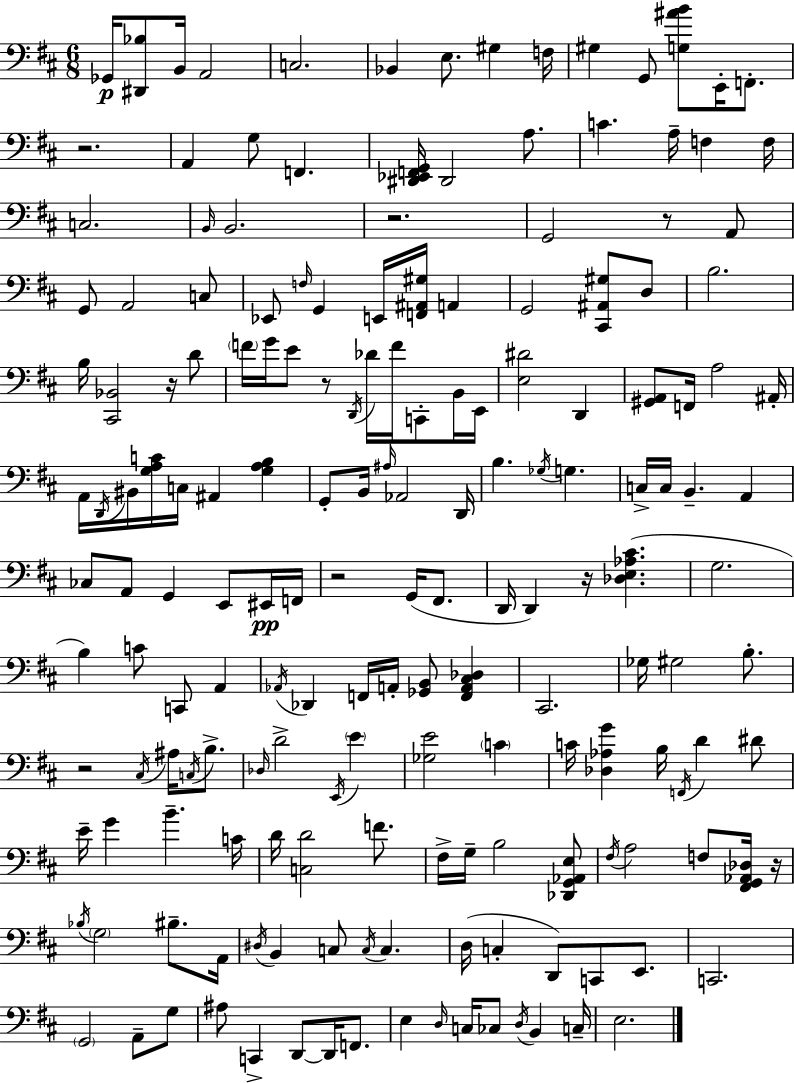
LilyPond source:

{
  \clef bass
  \numericTimeSignature
  \time 6/8
  \key d \major
  ges,16\p <dis, bes>8 b,16 a,2 | c2. | bes,4 e8. gis4 f16 | gis4 g,8 <g ais' b'>8 e,16-. f,8.-. | \break r2. | a,4 g8 f,4. | <dis, ees, f, g,>16 dis,2 a8. | c'4. a16-- f4 f16 | \break c2. | \grace { b,16 } b,2. | r2. | g,2 r8 a,8 | \break g,8 a,2 c8 | ees,8 \grace { f16 } g,4 e,16 <f, ais, gis>16 a,4 | g,2 <cis, ais, gis>8 d8 | b2. | \break b16 <cis, bes,>2 r16 d'8 | \parenthesize f'16 g'16 e'8 r8 \acciaccatura { d,16 } des'16 f'16 c,8-. b,16 e,16 | <e dis'>2 d,4 | <gis, a,>8 f,16 a2 ais,16-. | \break a,16 \acciaccatura { d,16 } bis,16 <g a c'>16 c16 ais,4 <g a b>4 | g,8-. b,16 \grace { ais16 } aes,2 d,16 | b4. \acciaccatura { ges16 } g4. | c16-> c16 b,4.-- a,4 | \break ces8 a,8 g,4 e,8 eis,16\pp f,16 | r2 g,16( fis,8. | d,16 d,4) r16 <des e aes cis'>4.( | g2. | \break b4) c'8 c,8 a,4 | \acciaccatura { aes,16 } des,4 f,16 a,16-. <ges, b,>8 <f, a, cis des>4 | cis,2. | ges16 gis2 b8.-. | \break r2 \acciaccatura { cis16 } ais16 \acciaccatura { c16 } b8.-> | \grace { des16 } d'2-> \acciaccatura { e,16 } \parenthesize e'4 | <ges e'>2 \parenthesize c'4 | c'16 <des aes g'>4 b16 \acciaccatura { f,16 } d'4 dis'8 | \break e'16-- g'4 b'4.-- c'16 | d'16 <c d'>2 f'8. | fis16-> g16-- b2 <des, g, aes, e>8 | \acciaccatura { fis16 } a2 f8 <fis, g, aes, des>16 r16 | \break \acciaccatura { bes16 } \parenthesize g2 bis8.-- a,16 | \acciaccatura { dis16 } b,4 c8 \acciaccatura { c16 } c4. | d16( c4-. d,8) c,8 e,8. | c,2. | \break \parenthesize g,2 a,8-- g8 | ais8 c,4-> d,8~ d,16 f,8. | e4 \grace { d16 } c16 ces8 \acciaccatura { d16 } b,4 c16-- | e2. | \break \bar "|."
}